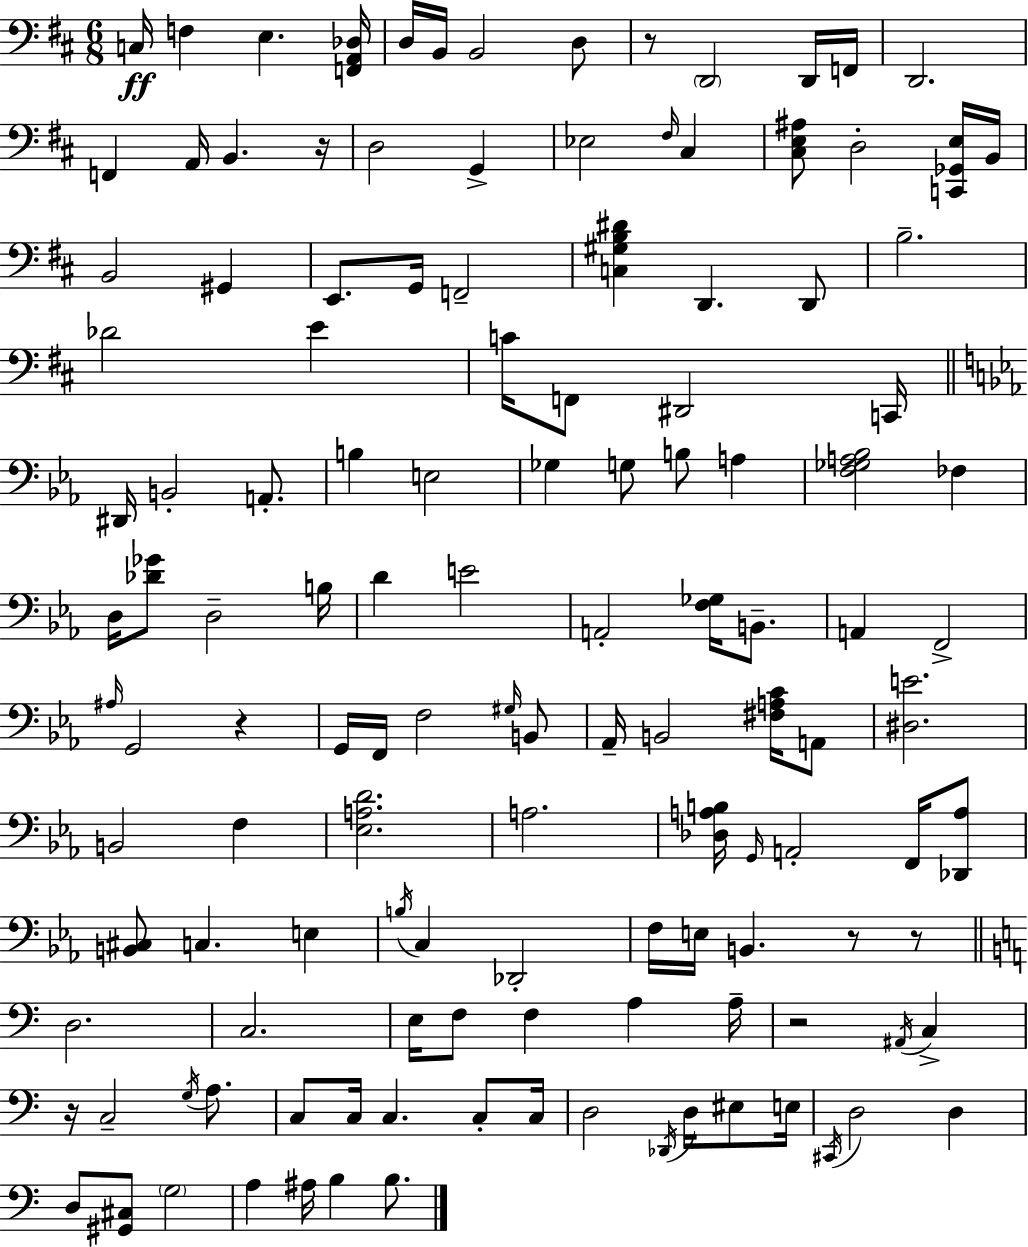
{
  \clef bass
  \numericTimeSignature
  \time 6/8
  \key d \major
  c16\ff f4 e4. <f, a, des>16 | d16 b,16 b,2 d8 | r8 \parenthesize d,2 d,16 f,16 | d,2. | \break f,4 a,16 b,4. r16 | d2 g,4-> | ees2 \grace { fis16 } cis4 | <cis e ais>8 d2-. <c, ges, e>16 b,16 | \break b,2 gis,4 | e,8. g,16 f,2-- | <c gis b dis'>4 d,4. d,8 | b2.-- | \break des'2 e'4 | c'16 f,8 dis,2 c,16 | \bar "||" \break \key c \minor dis,16 b,2-. a,8.-. | b4 e2 | ges4 g8 b8 a4 | <f ges a bes>2 fes4 | \break d16 <des' ges'>8 d2-- b16 | d'4 e'2 | a,2-. <f ges>16 b,8.-- | a,4 f,2-> | \break \grace { ais16 } g,2 r4 | g,16 f,16 f2 \grace { gis16 } b,8 | aes,16-- b,2 <fis a c'>16 a,8 | <dis e'>2. | \break b,2 f4 | <ees a d'>2. | a2. | <des a b>16 \grace { g,16 } a,2-. f,16 <des, a>8 | \break <b, cis>8 c4. e4 | \acciaccatura { b16 } c4 des,2-. | f16 e16 b,4. r8 r8 | \bar "||" \break \key a \minor d2. | c2. | e16 f8 f4 a4 a16-- | r2 \acciaccatura { ais,16 } c4-> | \break r16 c2-- \acciaccatura { g16 } a8. | c8 c16 c4. c8-. c16 | d2 \acciaccatura { des,16 } d16 eis8 e16 | \acciaccatura { cis,16 } d2 d4 | \break d8 <gis, cis>8 \parenthesize g2 | a4 ais16 b4 b8. | \bar "|."
}